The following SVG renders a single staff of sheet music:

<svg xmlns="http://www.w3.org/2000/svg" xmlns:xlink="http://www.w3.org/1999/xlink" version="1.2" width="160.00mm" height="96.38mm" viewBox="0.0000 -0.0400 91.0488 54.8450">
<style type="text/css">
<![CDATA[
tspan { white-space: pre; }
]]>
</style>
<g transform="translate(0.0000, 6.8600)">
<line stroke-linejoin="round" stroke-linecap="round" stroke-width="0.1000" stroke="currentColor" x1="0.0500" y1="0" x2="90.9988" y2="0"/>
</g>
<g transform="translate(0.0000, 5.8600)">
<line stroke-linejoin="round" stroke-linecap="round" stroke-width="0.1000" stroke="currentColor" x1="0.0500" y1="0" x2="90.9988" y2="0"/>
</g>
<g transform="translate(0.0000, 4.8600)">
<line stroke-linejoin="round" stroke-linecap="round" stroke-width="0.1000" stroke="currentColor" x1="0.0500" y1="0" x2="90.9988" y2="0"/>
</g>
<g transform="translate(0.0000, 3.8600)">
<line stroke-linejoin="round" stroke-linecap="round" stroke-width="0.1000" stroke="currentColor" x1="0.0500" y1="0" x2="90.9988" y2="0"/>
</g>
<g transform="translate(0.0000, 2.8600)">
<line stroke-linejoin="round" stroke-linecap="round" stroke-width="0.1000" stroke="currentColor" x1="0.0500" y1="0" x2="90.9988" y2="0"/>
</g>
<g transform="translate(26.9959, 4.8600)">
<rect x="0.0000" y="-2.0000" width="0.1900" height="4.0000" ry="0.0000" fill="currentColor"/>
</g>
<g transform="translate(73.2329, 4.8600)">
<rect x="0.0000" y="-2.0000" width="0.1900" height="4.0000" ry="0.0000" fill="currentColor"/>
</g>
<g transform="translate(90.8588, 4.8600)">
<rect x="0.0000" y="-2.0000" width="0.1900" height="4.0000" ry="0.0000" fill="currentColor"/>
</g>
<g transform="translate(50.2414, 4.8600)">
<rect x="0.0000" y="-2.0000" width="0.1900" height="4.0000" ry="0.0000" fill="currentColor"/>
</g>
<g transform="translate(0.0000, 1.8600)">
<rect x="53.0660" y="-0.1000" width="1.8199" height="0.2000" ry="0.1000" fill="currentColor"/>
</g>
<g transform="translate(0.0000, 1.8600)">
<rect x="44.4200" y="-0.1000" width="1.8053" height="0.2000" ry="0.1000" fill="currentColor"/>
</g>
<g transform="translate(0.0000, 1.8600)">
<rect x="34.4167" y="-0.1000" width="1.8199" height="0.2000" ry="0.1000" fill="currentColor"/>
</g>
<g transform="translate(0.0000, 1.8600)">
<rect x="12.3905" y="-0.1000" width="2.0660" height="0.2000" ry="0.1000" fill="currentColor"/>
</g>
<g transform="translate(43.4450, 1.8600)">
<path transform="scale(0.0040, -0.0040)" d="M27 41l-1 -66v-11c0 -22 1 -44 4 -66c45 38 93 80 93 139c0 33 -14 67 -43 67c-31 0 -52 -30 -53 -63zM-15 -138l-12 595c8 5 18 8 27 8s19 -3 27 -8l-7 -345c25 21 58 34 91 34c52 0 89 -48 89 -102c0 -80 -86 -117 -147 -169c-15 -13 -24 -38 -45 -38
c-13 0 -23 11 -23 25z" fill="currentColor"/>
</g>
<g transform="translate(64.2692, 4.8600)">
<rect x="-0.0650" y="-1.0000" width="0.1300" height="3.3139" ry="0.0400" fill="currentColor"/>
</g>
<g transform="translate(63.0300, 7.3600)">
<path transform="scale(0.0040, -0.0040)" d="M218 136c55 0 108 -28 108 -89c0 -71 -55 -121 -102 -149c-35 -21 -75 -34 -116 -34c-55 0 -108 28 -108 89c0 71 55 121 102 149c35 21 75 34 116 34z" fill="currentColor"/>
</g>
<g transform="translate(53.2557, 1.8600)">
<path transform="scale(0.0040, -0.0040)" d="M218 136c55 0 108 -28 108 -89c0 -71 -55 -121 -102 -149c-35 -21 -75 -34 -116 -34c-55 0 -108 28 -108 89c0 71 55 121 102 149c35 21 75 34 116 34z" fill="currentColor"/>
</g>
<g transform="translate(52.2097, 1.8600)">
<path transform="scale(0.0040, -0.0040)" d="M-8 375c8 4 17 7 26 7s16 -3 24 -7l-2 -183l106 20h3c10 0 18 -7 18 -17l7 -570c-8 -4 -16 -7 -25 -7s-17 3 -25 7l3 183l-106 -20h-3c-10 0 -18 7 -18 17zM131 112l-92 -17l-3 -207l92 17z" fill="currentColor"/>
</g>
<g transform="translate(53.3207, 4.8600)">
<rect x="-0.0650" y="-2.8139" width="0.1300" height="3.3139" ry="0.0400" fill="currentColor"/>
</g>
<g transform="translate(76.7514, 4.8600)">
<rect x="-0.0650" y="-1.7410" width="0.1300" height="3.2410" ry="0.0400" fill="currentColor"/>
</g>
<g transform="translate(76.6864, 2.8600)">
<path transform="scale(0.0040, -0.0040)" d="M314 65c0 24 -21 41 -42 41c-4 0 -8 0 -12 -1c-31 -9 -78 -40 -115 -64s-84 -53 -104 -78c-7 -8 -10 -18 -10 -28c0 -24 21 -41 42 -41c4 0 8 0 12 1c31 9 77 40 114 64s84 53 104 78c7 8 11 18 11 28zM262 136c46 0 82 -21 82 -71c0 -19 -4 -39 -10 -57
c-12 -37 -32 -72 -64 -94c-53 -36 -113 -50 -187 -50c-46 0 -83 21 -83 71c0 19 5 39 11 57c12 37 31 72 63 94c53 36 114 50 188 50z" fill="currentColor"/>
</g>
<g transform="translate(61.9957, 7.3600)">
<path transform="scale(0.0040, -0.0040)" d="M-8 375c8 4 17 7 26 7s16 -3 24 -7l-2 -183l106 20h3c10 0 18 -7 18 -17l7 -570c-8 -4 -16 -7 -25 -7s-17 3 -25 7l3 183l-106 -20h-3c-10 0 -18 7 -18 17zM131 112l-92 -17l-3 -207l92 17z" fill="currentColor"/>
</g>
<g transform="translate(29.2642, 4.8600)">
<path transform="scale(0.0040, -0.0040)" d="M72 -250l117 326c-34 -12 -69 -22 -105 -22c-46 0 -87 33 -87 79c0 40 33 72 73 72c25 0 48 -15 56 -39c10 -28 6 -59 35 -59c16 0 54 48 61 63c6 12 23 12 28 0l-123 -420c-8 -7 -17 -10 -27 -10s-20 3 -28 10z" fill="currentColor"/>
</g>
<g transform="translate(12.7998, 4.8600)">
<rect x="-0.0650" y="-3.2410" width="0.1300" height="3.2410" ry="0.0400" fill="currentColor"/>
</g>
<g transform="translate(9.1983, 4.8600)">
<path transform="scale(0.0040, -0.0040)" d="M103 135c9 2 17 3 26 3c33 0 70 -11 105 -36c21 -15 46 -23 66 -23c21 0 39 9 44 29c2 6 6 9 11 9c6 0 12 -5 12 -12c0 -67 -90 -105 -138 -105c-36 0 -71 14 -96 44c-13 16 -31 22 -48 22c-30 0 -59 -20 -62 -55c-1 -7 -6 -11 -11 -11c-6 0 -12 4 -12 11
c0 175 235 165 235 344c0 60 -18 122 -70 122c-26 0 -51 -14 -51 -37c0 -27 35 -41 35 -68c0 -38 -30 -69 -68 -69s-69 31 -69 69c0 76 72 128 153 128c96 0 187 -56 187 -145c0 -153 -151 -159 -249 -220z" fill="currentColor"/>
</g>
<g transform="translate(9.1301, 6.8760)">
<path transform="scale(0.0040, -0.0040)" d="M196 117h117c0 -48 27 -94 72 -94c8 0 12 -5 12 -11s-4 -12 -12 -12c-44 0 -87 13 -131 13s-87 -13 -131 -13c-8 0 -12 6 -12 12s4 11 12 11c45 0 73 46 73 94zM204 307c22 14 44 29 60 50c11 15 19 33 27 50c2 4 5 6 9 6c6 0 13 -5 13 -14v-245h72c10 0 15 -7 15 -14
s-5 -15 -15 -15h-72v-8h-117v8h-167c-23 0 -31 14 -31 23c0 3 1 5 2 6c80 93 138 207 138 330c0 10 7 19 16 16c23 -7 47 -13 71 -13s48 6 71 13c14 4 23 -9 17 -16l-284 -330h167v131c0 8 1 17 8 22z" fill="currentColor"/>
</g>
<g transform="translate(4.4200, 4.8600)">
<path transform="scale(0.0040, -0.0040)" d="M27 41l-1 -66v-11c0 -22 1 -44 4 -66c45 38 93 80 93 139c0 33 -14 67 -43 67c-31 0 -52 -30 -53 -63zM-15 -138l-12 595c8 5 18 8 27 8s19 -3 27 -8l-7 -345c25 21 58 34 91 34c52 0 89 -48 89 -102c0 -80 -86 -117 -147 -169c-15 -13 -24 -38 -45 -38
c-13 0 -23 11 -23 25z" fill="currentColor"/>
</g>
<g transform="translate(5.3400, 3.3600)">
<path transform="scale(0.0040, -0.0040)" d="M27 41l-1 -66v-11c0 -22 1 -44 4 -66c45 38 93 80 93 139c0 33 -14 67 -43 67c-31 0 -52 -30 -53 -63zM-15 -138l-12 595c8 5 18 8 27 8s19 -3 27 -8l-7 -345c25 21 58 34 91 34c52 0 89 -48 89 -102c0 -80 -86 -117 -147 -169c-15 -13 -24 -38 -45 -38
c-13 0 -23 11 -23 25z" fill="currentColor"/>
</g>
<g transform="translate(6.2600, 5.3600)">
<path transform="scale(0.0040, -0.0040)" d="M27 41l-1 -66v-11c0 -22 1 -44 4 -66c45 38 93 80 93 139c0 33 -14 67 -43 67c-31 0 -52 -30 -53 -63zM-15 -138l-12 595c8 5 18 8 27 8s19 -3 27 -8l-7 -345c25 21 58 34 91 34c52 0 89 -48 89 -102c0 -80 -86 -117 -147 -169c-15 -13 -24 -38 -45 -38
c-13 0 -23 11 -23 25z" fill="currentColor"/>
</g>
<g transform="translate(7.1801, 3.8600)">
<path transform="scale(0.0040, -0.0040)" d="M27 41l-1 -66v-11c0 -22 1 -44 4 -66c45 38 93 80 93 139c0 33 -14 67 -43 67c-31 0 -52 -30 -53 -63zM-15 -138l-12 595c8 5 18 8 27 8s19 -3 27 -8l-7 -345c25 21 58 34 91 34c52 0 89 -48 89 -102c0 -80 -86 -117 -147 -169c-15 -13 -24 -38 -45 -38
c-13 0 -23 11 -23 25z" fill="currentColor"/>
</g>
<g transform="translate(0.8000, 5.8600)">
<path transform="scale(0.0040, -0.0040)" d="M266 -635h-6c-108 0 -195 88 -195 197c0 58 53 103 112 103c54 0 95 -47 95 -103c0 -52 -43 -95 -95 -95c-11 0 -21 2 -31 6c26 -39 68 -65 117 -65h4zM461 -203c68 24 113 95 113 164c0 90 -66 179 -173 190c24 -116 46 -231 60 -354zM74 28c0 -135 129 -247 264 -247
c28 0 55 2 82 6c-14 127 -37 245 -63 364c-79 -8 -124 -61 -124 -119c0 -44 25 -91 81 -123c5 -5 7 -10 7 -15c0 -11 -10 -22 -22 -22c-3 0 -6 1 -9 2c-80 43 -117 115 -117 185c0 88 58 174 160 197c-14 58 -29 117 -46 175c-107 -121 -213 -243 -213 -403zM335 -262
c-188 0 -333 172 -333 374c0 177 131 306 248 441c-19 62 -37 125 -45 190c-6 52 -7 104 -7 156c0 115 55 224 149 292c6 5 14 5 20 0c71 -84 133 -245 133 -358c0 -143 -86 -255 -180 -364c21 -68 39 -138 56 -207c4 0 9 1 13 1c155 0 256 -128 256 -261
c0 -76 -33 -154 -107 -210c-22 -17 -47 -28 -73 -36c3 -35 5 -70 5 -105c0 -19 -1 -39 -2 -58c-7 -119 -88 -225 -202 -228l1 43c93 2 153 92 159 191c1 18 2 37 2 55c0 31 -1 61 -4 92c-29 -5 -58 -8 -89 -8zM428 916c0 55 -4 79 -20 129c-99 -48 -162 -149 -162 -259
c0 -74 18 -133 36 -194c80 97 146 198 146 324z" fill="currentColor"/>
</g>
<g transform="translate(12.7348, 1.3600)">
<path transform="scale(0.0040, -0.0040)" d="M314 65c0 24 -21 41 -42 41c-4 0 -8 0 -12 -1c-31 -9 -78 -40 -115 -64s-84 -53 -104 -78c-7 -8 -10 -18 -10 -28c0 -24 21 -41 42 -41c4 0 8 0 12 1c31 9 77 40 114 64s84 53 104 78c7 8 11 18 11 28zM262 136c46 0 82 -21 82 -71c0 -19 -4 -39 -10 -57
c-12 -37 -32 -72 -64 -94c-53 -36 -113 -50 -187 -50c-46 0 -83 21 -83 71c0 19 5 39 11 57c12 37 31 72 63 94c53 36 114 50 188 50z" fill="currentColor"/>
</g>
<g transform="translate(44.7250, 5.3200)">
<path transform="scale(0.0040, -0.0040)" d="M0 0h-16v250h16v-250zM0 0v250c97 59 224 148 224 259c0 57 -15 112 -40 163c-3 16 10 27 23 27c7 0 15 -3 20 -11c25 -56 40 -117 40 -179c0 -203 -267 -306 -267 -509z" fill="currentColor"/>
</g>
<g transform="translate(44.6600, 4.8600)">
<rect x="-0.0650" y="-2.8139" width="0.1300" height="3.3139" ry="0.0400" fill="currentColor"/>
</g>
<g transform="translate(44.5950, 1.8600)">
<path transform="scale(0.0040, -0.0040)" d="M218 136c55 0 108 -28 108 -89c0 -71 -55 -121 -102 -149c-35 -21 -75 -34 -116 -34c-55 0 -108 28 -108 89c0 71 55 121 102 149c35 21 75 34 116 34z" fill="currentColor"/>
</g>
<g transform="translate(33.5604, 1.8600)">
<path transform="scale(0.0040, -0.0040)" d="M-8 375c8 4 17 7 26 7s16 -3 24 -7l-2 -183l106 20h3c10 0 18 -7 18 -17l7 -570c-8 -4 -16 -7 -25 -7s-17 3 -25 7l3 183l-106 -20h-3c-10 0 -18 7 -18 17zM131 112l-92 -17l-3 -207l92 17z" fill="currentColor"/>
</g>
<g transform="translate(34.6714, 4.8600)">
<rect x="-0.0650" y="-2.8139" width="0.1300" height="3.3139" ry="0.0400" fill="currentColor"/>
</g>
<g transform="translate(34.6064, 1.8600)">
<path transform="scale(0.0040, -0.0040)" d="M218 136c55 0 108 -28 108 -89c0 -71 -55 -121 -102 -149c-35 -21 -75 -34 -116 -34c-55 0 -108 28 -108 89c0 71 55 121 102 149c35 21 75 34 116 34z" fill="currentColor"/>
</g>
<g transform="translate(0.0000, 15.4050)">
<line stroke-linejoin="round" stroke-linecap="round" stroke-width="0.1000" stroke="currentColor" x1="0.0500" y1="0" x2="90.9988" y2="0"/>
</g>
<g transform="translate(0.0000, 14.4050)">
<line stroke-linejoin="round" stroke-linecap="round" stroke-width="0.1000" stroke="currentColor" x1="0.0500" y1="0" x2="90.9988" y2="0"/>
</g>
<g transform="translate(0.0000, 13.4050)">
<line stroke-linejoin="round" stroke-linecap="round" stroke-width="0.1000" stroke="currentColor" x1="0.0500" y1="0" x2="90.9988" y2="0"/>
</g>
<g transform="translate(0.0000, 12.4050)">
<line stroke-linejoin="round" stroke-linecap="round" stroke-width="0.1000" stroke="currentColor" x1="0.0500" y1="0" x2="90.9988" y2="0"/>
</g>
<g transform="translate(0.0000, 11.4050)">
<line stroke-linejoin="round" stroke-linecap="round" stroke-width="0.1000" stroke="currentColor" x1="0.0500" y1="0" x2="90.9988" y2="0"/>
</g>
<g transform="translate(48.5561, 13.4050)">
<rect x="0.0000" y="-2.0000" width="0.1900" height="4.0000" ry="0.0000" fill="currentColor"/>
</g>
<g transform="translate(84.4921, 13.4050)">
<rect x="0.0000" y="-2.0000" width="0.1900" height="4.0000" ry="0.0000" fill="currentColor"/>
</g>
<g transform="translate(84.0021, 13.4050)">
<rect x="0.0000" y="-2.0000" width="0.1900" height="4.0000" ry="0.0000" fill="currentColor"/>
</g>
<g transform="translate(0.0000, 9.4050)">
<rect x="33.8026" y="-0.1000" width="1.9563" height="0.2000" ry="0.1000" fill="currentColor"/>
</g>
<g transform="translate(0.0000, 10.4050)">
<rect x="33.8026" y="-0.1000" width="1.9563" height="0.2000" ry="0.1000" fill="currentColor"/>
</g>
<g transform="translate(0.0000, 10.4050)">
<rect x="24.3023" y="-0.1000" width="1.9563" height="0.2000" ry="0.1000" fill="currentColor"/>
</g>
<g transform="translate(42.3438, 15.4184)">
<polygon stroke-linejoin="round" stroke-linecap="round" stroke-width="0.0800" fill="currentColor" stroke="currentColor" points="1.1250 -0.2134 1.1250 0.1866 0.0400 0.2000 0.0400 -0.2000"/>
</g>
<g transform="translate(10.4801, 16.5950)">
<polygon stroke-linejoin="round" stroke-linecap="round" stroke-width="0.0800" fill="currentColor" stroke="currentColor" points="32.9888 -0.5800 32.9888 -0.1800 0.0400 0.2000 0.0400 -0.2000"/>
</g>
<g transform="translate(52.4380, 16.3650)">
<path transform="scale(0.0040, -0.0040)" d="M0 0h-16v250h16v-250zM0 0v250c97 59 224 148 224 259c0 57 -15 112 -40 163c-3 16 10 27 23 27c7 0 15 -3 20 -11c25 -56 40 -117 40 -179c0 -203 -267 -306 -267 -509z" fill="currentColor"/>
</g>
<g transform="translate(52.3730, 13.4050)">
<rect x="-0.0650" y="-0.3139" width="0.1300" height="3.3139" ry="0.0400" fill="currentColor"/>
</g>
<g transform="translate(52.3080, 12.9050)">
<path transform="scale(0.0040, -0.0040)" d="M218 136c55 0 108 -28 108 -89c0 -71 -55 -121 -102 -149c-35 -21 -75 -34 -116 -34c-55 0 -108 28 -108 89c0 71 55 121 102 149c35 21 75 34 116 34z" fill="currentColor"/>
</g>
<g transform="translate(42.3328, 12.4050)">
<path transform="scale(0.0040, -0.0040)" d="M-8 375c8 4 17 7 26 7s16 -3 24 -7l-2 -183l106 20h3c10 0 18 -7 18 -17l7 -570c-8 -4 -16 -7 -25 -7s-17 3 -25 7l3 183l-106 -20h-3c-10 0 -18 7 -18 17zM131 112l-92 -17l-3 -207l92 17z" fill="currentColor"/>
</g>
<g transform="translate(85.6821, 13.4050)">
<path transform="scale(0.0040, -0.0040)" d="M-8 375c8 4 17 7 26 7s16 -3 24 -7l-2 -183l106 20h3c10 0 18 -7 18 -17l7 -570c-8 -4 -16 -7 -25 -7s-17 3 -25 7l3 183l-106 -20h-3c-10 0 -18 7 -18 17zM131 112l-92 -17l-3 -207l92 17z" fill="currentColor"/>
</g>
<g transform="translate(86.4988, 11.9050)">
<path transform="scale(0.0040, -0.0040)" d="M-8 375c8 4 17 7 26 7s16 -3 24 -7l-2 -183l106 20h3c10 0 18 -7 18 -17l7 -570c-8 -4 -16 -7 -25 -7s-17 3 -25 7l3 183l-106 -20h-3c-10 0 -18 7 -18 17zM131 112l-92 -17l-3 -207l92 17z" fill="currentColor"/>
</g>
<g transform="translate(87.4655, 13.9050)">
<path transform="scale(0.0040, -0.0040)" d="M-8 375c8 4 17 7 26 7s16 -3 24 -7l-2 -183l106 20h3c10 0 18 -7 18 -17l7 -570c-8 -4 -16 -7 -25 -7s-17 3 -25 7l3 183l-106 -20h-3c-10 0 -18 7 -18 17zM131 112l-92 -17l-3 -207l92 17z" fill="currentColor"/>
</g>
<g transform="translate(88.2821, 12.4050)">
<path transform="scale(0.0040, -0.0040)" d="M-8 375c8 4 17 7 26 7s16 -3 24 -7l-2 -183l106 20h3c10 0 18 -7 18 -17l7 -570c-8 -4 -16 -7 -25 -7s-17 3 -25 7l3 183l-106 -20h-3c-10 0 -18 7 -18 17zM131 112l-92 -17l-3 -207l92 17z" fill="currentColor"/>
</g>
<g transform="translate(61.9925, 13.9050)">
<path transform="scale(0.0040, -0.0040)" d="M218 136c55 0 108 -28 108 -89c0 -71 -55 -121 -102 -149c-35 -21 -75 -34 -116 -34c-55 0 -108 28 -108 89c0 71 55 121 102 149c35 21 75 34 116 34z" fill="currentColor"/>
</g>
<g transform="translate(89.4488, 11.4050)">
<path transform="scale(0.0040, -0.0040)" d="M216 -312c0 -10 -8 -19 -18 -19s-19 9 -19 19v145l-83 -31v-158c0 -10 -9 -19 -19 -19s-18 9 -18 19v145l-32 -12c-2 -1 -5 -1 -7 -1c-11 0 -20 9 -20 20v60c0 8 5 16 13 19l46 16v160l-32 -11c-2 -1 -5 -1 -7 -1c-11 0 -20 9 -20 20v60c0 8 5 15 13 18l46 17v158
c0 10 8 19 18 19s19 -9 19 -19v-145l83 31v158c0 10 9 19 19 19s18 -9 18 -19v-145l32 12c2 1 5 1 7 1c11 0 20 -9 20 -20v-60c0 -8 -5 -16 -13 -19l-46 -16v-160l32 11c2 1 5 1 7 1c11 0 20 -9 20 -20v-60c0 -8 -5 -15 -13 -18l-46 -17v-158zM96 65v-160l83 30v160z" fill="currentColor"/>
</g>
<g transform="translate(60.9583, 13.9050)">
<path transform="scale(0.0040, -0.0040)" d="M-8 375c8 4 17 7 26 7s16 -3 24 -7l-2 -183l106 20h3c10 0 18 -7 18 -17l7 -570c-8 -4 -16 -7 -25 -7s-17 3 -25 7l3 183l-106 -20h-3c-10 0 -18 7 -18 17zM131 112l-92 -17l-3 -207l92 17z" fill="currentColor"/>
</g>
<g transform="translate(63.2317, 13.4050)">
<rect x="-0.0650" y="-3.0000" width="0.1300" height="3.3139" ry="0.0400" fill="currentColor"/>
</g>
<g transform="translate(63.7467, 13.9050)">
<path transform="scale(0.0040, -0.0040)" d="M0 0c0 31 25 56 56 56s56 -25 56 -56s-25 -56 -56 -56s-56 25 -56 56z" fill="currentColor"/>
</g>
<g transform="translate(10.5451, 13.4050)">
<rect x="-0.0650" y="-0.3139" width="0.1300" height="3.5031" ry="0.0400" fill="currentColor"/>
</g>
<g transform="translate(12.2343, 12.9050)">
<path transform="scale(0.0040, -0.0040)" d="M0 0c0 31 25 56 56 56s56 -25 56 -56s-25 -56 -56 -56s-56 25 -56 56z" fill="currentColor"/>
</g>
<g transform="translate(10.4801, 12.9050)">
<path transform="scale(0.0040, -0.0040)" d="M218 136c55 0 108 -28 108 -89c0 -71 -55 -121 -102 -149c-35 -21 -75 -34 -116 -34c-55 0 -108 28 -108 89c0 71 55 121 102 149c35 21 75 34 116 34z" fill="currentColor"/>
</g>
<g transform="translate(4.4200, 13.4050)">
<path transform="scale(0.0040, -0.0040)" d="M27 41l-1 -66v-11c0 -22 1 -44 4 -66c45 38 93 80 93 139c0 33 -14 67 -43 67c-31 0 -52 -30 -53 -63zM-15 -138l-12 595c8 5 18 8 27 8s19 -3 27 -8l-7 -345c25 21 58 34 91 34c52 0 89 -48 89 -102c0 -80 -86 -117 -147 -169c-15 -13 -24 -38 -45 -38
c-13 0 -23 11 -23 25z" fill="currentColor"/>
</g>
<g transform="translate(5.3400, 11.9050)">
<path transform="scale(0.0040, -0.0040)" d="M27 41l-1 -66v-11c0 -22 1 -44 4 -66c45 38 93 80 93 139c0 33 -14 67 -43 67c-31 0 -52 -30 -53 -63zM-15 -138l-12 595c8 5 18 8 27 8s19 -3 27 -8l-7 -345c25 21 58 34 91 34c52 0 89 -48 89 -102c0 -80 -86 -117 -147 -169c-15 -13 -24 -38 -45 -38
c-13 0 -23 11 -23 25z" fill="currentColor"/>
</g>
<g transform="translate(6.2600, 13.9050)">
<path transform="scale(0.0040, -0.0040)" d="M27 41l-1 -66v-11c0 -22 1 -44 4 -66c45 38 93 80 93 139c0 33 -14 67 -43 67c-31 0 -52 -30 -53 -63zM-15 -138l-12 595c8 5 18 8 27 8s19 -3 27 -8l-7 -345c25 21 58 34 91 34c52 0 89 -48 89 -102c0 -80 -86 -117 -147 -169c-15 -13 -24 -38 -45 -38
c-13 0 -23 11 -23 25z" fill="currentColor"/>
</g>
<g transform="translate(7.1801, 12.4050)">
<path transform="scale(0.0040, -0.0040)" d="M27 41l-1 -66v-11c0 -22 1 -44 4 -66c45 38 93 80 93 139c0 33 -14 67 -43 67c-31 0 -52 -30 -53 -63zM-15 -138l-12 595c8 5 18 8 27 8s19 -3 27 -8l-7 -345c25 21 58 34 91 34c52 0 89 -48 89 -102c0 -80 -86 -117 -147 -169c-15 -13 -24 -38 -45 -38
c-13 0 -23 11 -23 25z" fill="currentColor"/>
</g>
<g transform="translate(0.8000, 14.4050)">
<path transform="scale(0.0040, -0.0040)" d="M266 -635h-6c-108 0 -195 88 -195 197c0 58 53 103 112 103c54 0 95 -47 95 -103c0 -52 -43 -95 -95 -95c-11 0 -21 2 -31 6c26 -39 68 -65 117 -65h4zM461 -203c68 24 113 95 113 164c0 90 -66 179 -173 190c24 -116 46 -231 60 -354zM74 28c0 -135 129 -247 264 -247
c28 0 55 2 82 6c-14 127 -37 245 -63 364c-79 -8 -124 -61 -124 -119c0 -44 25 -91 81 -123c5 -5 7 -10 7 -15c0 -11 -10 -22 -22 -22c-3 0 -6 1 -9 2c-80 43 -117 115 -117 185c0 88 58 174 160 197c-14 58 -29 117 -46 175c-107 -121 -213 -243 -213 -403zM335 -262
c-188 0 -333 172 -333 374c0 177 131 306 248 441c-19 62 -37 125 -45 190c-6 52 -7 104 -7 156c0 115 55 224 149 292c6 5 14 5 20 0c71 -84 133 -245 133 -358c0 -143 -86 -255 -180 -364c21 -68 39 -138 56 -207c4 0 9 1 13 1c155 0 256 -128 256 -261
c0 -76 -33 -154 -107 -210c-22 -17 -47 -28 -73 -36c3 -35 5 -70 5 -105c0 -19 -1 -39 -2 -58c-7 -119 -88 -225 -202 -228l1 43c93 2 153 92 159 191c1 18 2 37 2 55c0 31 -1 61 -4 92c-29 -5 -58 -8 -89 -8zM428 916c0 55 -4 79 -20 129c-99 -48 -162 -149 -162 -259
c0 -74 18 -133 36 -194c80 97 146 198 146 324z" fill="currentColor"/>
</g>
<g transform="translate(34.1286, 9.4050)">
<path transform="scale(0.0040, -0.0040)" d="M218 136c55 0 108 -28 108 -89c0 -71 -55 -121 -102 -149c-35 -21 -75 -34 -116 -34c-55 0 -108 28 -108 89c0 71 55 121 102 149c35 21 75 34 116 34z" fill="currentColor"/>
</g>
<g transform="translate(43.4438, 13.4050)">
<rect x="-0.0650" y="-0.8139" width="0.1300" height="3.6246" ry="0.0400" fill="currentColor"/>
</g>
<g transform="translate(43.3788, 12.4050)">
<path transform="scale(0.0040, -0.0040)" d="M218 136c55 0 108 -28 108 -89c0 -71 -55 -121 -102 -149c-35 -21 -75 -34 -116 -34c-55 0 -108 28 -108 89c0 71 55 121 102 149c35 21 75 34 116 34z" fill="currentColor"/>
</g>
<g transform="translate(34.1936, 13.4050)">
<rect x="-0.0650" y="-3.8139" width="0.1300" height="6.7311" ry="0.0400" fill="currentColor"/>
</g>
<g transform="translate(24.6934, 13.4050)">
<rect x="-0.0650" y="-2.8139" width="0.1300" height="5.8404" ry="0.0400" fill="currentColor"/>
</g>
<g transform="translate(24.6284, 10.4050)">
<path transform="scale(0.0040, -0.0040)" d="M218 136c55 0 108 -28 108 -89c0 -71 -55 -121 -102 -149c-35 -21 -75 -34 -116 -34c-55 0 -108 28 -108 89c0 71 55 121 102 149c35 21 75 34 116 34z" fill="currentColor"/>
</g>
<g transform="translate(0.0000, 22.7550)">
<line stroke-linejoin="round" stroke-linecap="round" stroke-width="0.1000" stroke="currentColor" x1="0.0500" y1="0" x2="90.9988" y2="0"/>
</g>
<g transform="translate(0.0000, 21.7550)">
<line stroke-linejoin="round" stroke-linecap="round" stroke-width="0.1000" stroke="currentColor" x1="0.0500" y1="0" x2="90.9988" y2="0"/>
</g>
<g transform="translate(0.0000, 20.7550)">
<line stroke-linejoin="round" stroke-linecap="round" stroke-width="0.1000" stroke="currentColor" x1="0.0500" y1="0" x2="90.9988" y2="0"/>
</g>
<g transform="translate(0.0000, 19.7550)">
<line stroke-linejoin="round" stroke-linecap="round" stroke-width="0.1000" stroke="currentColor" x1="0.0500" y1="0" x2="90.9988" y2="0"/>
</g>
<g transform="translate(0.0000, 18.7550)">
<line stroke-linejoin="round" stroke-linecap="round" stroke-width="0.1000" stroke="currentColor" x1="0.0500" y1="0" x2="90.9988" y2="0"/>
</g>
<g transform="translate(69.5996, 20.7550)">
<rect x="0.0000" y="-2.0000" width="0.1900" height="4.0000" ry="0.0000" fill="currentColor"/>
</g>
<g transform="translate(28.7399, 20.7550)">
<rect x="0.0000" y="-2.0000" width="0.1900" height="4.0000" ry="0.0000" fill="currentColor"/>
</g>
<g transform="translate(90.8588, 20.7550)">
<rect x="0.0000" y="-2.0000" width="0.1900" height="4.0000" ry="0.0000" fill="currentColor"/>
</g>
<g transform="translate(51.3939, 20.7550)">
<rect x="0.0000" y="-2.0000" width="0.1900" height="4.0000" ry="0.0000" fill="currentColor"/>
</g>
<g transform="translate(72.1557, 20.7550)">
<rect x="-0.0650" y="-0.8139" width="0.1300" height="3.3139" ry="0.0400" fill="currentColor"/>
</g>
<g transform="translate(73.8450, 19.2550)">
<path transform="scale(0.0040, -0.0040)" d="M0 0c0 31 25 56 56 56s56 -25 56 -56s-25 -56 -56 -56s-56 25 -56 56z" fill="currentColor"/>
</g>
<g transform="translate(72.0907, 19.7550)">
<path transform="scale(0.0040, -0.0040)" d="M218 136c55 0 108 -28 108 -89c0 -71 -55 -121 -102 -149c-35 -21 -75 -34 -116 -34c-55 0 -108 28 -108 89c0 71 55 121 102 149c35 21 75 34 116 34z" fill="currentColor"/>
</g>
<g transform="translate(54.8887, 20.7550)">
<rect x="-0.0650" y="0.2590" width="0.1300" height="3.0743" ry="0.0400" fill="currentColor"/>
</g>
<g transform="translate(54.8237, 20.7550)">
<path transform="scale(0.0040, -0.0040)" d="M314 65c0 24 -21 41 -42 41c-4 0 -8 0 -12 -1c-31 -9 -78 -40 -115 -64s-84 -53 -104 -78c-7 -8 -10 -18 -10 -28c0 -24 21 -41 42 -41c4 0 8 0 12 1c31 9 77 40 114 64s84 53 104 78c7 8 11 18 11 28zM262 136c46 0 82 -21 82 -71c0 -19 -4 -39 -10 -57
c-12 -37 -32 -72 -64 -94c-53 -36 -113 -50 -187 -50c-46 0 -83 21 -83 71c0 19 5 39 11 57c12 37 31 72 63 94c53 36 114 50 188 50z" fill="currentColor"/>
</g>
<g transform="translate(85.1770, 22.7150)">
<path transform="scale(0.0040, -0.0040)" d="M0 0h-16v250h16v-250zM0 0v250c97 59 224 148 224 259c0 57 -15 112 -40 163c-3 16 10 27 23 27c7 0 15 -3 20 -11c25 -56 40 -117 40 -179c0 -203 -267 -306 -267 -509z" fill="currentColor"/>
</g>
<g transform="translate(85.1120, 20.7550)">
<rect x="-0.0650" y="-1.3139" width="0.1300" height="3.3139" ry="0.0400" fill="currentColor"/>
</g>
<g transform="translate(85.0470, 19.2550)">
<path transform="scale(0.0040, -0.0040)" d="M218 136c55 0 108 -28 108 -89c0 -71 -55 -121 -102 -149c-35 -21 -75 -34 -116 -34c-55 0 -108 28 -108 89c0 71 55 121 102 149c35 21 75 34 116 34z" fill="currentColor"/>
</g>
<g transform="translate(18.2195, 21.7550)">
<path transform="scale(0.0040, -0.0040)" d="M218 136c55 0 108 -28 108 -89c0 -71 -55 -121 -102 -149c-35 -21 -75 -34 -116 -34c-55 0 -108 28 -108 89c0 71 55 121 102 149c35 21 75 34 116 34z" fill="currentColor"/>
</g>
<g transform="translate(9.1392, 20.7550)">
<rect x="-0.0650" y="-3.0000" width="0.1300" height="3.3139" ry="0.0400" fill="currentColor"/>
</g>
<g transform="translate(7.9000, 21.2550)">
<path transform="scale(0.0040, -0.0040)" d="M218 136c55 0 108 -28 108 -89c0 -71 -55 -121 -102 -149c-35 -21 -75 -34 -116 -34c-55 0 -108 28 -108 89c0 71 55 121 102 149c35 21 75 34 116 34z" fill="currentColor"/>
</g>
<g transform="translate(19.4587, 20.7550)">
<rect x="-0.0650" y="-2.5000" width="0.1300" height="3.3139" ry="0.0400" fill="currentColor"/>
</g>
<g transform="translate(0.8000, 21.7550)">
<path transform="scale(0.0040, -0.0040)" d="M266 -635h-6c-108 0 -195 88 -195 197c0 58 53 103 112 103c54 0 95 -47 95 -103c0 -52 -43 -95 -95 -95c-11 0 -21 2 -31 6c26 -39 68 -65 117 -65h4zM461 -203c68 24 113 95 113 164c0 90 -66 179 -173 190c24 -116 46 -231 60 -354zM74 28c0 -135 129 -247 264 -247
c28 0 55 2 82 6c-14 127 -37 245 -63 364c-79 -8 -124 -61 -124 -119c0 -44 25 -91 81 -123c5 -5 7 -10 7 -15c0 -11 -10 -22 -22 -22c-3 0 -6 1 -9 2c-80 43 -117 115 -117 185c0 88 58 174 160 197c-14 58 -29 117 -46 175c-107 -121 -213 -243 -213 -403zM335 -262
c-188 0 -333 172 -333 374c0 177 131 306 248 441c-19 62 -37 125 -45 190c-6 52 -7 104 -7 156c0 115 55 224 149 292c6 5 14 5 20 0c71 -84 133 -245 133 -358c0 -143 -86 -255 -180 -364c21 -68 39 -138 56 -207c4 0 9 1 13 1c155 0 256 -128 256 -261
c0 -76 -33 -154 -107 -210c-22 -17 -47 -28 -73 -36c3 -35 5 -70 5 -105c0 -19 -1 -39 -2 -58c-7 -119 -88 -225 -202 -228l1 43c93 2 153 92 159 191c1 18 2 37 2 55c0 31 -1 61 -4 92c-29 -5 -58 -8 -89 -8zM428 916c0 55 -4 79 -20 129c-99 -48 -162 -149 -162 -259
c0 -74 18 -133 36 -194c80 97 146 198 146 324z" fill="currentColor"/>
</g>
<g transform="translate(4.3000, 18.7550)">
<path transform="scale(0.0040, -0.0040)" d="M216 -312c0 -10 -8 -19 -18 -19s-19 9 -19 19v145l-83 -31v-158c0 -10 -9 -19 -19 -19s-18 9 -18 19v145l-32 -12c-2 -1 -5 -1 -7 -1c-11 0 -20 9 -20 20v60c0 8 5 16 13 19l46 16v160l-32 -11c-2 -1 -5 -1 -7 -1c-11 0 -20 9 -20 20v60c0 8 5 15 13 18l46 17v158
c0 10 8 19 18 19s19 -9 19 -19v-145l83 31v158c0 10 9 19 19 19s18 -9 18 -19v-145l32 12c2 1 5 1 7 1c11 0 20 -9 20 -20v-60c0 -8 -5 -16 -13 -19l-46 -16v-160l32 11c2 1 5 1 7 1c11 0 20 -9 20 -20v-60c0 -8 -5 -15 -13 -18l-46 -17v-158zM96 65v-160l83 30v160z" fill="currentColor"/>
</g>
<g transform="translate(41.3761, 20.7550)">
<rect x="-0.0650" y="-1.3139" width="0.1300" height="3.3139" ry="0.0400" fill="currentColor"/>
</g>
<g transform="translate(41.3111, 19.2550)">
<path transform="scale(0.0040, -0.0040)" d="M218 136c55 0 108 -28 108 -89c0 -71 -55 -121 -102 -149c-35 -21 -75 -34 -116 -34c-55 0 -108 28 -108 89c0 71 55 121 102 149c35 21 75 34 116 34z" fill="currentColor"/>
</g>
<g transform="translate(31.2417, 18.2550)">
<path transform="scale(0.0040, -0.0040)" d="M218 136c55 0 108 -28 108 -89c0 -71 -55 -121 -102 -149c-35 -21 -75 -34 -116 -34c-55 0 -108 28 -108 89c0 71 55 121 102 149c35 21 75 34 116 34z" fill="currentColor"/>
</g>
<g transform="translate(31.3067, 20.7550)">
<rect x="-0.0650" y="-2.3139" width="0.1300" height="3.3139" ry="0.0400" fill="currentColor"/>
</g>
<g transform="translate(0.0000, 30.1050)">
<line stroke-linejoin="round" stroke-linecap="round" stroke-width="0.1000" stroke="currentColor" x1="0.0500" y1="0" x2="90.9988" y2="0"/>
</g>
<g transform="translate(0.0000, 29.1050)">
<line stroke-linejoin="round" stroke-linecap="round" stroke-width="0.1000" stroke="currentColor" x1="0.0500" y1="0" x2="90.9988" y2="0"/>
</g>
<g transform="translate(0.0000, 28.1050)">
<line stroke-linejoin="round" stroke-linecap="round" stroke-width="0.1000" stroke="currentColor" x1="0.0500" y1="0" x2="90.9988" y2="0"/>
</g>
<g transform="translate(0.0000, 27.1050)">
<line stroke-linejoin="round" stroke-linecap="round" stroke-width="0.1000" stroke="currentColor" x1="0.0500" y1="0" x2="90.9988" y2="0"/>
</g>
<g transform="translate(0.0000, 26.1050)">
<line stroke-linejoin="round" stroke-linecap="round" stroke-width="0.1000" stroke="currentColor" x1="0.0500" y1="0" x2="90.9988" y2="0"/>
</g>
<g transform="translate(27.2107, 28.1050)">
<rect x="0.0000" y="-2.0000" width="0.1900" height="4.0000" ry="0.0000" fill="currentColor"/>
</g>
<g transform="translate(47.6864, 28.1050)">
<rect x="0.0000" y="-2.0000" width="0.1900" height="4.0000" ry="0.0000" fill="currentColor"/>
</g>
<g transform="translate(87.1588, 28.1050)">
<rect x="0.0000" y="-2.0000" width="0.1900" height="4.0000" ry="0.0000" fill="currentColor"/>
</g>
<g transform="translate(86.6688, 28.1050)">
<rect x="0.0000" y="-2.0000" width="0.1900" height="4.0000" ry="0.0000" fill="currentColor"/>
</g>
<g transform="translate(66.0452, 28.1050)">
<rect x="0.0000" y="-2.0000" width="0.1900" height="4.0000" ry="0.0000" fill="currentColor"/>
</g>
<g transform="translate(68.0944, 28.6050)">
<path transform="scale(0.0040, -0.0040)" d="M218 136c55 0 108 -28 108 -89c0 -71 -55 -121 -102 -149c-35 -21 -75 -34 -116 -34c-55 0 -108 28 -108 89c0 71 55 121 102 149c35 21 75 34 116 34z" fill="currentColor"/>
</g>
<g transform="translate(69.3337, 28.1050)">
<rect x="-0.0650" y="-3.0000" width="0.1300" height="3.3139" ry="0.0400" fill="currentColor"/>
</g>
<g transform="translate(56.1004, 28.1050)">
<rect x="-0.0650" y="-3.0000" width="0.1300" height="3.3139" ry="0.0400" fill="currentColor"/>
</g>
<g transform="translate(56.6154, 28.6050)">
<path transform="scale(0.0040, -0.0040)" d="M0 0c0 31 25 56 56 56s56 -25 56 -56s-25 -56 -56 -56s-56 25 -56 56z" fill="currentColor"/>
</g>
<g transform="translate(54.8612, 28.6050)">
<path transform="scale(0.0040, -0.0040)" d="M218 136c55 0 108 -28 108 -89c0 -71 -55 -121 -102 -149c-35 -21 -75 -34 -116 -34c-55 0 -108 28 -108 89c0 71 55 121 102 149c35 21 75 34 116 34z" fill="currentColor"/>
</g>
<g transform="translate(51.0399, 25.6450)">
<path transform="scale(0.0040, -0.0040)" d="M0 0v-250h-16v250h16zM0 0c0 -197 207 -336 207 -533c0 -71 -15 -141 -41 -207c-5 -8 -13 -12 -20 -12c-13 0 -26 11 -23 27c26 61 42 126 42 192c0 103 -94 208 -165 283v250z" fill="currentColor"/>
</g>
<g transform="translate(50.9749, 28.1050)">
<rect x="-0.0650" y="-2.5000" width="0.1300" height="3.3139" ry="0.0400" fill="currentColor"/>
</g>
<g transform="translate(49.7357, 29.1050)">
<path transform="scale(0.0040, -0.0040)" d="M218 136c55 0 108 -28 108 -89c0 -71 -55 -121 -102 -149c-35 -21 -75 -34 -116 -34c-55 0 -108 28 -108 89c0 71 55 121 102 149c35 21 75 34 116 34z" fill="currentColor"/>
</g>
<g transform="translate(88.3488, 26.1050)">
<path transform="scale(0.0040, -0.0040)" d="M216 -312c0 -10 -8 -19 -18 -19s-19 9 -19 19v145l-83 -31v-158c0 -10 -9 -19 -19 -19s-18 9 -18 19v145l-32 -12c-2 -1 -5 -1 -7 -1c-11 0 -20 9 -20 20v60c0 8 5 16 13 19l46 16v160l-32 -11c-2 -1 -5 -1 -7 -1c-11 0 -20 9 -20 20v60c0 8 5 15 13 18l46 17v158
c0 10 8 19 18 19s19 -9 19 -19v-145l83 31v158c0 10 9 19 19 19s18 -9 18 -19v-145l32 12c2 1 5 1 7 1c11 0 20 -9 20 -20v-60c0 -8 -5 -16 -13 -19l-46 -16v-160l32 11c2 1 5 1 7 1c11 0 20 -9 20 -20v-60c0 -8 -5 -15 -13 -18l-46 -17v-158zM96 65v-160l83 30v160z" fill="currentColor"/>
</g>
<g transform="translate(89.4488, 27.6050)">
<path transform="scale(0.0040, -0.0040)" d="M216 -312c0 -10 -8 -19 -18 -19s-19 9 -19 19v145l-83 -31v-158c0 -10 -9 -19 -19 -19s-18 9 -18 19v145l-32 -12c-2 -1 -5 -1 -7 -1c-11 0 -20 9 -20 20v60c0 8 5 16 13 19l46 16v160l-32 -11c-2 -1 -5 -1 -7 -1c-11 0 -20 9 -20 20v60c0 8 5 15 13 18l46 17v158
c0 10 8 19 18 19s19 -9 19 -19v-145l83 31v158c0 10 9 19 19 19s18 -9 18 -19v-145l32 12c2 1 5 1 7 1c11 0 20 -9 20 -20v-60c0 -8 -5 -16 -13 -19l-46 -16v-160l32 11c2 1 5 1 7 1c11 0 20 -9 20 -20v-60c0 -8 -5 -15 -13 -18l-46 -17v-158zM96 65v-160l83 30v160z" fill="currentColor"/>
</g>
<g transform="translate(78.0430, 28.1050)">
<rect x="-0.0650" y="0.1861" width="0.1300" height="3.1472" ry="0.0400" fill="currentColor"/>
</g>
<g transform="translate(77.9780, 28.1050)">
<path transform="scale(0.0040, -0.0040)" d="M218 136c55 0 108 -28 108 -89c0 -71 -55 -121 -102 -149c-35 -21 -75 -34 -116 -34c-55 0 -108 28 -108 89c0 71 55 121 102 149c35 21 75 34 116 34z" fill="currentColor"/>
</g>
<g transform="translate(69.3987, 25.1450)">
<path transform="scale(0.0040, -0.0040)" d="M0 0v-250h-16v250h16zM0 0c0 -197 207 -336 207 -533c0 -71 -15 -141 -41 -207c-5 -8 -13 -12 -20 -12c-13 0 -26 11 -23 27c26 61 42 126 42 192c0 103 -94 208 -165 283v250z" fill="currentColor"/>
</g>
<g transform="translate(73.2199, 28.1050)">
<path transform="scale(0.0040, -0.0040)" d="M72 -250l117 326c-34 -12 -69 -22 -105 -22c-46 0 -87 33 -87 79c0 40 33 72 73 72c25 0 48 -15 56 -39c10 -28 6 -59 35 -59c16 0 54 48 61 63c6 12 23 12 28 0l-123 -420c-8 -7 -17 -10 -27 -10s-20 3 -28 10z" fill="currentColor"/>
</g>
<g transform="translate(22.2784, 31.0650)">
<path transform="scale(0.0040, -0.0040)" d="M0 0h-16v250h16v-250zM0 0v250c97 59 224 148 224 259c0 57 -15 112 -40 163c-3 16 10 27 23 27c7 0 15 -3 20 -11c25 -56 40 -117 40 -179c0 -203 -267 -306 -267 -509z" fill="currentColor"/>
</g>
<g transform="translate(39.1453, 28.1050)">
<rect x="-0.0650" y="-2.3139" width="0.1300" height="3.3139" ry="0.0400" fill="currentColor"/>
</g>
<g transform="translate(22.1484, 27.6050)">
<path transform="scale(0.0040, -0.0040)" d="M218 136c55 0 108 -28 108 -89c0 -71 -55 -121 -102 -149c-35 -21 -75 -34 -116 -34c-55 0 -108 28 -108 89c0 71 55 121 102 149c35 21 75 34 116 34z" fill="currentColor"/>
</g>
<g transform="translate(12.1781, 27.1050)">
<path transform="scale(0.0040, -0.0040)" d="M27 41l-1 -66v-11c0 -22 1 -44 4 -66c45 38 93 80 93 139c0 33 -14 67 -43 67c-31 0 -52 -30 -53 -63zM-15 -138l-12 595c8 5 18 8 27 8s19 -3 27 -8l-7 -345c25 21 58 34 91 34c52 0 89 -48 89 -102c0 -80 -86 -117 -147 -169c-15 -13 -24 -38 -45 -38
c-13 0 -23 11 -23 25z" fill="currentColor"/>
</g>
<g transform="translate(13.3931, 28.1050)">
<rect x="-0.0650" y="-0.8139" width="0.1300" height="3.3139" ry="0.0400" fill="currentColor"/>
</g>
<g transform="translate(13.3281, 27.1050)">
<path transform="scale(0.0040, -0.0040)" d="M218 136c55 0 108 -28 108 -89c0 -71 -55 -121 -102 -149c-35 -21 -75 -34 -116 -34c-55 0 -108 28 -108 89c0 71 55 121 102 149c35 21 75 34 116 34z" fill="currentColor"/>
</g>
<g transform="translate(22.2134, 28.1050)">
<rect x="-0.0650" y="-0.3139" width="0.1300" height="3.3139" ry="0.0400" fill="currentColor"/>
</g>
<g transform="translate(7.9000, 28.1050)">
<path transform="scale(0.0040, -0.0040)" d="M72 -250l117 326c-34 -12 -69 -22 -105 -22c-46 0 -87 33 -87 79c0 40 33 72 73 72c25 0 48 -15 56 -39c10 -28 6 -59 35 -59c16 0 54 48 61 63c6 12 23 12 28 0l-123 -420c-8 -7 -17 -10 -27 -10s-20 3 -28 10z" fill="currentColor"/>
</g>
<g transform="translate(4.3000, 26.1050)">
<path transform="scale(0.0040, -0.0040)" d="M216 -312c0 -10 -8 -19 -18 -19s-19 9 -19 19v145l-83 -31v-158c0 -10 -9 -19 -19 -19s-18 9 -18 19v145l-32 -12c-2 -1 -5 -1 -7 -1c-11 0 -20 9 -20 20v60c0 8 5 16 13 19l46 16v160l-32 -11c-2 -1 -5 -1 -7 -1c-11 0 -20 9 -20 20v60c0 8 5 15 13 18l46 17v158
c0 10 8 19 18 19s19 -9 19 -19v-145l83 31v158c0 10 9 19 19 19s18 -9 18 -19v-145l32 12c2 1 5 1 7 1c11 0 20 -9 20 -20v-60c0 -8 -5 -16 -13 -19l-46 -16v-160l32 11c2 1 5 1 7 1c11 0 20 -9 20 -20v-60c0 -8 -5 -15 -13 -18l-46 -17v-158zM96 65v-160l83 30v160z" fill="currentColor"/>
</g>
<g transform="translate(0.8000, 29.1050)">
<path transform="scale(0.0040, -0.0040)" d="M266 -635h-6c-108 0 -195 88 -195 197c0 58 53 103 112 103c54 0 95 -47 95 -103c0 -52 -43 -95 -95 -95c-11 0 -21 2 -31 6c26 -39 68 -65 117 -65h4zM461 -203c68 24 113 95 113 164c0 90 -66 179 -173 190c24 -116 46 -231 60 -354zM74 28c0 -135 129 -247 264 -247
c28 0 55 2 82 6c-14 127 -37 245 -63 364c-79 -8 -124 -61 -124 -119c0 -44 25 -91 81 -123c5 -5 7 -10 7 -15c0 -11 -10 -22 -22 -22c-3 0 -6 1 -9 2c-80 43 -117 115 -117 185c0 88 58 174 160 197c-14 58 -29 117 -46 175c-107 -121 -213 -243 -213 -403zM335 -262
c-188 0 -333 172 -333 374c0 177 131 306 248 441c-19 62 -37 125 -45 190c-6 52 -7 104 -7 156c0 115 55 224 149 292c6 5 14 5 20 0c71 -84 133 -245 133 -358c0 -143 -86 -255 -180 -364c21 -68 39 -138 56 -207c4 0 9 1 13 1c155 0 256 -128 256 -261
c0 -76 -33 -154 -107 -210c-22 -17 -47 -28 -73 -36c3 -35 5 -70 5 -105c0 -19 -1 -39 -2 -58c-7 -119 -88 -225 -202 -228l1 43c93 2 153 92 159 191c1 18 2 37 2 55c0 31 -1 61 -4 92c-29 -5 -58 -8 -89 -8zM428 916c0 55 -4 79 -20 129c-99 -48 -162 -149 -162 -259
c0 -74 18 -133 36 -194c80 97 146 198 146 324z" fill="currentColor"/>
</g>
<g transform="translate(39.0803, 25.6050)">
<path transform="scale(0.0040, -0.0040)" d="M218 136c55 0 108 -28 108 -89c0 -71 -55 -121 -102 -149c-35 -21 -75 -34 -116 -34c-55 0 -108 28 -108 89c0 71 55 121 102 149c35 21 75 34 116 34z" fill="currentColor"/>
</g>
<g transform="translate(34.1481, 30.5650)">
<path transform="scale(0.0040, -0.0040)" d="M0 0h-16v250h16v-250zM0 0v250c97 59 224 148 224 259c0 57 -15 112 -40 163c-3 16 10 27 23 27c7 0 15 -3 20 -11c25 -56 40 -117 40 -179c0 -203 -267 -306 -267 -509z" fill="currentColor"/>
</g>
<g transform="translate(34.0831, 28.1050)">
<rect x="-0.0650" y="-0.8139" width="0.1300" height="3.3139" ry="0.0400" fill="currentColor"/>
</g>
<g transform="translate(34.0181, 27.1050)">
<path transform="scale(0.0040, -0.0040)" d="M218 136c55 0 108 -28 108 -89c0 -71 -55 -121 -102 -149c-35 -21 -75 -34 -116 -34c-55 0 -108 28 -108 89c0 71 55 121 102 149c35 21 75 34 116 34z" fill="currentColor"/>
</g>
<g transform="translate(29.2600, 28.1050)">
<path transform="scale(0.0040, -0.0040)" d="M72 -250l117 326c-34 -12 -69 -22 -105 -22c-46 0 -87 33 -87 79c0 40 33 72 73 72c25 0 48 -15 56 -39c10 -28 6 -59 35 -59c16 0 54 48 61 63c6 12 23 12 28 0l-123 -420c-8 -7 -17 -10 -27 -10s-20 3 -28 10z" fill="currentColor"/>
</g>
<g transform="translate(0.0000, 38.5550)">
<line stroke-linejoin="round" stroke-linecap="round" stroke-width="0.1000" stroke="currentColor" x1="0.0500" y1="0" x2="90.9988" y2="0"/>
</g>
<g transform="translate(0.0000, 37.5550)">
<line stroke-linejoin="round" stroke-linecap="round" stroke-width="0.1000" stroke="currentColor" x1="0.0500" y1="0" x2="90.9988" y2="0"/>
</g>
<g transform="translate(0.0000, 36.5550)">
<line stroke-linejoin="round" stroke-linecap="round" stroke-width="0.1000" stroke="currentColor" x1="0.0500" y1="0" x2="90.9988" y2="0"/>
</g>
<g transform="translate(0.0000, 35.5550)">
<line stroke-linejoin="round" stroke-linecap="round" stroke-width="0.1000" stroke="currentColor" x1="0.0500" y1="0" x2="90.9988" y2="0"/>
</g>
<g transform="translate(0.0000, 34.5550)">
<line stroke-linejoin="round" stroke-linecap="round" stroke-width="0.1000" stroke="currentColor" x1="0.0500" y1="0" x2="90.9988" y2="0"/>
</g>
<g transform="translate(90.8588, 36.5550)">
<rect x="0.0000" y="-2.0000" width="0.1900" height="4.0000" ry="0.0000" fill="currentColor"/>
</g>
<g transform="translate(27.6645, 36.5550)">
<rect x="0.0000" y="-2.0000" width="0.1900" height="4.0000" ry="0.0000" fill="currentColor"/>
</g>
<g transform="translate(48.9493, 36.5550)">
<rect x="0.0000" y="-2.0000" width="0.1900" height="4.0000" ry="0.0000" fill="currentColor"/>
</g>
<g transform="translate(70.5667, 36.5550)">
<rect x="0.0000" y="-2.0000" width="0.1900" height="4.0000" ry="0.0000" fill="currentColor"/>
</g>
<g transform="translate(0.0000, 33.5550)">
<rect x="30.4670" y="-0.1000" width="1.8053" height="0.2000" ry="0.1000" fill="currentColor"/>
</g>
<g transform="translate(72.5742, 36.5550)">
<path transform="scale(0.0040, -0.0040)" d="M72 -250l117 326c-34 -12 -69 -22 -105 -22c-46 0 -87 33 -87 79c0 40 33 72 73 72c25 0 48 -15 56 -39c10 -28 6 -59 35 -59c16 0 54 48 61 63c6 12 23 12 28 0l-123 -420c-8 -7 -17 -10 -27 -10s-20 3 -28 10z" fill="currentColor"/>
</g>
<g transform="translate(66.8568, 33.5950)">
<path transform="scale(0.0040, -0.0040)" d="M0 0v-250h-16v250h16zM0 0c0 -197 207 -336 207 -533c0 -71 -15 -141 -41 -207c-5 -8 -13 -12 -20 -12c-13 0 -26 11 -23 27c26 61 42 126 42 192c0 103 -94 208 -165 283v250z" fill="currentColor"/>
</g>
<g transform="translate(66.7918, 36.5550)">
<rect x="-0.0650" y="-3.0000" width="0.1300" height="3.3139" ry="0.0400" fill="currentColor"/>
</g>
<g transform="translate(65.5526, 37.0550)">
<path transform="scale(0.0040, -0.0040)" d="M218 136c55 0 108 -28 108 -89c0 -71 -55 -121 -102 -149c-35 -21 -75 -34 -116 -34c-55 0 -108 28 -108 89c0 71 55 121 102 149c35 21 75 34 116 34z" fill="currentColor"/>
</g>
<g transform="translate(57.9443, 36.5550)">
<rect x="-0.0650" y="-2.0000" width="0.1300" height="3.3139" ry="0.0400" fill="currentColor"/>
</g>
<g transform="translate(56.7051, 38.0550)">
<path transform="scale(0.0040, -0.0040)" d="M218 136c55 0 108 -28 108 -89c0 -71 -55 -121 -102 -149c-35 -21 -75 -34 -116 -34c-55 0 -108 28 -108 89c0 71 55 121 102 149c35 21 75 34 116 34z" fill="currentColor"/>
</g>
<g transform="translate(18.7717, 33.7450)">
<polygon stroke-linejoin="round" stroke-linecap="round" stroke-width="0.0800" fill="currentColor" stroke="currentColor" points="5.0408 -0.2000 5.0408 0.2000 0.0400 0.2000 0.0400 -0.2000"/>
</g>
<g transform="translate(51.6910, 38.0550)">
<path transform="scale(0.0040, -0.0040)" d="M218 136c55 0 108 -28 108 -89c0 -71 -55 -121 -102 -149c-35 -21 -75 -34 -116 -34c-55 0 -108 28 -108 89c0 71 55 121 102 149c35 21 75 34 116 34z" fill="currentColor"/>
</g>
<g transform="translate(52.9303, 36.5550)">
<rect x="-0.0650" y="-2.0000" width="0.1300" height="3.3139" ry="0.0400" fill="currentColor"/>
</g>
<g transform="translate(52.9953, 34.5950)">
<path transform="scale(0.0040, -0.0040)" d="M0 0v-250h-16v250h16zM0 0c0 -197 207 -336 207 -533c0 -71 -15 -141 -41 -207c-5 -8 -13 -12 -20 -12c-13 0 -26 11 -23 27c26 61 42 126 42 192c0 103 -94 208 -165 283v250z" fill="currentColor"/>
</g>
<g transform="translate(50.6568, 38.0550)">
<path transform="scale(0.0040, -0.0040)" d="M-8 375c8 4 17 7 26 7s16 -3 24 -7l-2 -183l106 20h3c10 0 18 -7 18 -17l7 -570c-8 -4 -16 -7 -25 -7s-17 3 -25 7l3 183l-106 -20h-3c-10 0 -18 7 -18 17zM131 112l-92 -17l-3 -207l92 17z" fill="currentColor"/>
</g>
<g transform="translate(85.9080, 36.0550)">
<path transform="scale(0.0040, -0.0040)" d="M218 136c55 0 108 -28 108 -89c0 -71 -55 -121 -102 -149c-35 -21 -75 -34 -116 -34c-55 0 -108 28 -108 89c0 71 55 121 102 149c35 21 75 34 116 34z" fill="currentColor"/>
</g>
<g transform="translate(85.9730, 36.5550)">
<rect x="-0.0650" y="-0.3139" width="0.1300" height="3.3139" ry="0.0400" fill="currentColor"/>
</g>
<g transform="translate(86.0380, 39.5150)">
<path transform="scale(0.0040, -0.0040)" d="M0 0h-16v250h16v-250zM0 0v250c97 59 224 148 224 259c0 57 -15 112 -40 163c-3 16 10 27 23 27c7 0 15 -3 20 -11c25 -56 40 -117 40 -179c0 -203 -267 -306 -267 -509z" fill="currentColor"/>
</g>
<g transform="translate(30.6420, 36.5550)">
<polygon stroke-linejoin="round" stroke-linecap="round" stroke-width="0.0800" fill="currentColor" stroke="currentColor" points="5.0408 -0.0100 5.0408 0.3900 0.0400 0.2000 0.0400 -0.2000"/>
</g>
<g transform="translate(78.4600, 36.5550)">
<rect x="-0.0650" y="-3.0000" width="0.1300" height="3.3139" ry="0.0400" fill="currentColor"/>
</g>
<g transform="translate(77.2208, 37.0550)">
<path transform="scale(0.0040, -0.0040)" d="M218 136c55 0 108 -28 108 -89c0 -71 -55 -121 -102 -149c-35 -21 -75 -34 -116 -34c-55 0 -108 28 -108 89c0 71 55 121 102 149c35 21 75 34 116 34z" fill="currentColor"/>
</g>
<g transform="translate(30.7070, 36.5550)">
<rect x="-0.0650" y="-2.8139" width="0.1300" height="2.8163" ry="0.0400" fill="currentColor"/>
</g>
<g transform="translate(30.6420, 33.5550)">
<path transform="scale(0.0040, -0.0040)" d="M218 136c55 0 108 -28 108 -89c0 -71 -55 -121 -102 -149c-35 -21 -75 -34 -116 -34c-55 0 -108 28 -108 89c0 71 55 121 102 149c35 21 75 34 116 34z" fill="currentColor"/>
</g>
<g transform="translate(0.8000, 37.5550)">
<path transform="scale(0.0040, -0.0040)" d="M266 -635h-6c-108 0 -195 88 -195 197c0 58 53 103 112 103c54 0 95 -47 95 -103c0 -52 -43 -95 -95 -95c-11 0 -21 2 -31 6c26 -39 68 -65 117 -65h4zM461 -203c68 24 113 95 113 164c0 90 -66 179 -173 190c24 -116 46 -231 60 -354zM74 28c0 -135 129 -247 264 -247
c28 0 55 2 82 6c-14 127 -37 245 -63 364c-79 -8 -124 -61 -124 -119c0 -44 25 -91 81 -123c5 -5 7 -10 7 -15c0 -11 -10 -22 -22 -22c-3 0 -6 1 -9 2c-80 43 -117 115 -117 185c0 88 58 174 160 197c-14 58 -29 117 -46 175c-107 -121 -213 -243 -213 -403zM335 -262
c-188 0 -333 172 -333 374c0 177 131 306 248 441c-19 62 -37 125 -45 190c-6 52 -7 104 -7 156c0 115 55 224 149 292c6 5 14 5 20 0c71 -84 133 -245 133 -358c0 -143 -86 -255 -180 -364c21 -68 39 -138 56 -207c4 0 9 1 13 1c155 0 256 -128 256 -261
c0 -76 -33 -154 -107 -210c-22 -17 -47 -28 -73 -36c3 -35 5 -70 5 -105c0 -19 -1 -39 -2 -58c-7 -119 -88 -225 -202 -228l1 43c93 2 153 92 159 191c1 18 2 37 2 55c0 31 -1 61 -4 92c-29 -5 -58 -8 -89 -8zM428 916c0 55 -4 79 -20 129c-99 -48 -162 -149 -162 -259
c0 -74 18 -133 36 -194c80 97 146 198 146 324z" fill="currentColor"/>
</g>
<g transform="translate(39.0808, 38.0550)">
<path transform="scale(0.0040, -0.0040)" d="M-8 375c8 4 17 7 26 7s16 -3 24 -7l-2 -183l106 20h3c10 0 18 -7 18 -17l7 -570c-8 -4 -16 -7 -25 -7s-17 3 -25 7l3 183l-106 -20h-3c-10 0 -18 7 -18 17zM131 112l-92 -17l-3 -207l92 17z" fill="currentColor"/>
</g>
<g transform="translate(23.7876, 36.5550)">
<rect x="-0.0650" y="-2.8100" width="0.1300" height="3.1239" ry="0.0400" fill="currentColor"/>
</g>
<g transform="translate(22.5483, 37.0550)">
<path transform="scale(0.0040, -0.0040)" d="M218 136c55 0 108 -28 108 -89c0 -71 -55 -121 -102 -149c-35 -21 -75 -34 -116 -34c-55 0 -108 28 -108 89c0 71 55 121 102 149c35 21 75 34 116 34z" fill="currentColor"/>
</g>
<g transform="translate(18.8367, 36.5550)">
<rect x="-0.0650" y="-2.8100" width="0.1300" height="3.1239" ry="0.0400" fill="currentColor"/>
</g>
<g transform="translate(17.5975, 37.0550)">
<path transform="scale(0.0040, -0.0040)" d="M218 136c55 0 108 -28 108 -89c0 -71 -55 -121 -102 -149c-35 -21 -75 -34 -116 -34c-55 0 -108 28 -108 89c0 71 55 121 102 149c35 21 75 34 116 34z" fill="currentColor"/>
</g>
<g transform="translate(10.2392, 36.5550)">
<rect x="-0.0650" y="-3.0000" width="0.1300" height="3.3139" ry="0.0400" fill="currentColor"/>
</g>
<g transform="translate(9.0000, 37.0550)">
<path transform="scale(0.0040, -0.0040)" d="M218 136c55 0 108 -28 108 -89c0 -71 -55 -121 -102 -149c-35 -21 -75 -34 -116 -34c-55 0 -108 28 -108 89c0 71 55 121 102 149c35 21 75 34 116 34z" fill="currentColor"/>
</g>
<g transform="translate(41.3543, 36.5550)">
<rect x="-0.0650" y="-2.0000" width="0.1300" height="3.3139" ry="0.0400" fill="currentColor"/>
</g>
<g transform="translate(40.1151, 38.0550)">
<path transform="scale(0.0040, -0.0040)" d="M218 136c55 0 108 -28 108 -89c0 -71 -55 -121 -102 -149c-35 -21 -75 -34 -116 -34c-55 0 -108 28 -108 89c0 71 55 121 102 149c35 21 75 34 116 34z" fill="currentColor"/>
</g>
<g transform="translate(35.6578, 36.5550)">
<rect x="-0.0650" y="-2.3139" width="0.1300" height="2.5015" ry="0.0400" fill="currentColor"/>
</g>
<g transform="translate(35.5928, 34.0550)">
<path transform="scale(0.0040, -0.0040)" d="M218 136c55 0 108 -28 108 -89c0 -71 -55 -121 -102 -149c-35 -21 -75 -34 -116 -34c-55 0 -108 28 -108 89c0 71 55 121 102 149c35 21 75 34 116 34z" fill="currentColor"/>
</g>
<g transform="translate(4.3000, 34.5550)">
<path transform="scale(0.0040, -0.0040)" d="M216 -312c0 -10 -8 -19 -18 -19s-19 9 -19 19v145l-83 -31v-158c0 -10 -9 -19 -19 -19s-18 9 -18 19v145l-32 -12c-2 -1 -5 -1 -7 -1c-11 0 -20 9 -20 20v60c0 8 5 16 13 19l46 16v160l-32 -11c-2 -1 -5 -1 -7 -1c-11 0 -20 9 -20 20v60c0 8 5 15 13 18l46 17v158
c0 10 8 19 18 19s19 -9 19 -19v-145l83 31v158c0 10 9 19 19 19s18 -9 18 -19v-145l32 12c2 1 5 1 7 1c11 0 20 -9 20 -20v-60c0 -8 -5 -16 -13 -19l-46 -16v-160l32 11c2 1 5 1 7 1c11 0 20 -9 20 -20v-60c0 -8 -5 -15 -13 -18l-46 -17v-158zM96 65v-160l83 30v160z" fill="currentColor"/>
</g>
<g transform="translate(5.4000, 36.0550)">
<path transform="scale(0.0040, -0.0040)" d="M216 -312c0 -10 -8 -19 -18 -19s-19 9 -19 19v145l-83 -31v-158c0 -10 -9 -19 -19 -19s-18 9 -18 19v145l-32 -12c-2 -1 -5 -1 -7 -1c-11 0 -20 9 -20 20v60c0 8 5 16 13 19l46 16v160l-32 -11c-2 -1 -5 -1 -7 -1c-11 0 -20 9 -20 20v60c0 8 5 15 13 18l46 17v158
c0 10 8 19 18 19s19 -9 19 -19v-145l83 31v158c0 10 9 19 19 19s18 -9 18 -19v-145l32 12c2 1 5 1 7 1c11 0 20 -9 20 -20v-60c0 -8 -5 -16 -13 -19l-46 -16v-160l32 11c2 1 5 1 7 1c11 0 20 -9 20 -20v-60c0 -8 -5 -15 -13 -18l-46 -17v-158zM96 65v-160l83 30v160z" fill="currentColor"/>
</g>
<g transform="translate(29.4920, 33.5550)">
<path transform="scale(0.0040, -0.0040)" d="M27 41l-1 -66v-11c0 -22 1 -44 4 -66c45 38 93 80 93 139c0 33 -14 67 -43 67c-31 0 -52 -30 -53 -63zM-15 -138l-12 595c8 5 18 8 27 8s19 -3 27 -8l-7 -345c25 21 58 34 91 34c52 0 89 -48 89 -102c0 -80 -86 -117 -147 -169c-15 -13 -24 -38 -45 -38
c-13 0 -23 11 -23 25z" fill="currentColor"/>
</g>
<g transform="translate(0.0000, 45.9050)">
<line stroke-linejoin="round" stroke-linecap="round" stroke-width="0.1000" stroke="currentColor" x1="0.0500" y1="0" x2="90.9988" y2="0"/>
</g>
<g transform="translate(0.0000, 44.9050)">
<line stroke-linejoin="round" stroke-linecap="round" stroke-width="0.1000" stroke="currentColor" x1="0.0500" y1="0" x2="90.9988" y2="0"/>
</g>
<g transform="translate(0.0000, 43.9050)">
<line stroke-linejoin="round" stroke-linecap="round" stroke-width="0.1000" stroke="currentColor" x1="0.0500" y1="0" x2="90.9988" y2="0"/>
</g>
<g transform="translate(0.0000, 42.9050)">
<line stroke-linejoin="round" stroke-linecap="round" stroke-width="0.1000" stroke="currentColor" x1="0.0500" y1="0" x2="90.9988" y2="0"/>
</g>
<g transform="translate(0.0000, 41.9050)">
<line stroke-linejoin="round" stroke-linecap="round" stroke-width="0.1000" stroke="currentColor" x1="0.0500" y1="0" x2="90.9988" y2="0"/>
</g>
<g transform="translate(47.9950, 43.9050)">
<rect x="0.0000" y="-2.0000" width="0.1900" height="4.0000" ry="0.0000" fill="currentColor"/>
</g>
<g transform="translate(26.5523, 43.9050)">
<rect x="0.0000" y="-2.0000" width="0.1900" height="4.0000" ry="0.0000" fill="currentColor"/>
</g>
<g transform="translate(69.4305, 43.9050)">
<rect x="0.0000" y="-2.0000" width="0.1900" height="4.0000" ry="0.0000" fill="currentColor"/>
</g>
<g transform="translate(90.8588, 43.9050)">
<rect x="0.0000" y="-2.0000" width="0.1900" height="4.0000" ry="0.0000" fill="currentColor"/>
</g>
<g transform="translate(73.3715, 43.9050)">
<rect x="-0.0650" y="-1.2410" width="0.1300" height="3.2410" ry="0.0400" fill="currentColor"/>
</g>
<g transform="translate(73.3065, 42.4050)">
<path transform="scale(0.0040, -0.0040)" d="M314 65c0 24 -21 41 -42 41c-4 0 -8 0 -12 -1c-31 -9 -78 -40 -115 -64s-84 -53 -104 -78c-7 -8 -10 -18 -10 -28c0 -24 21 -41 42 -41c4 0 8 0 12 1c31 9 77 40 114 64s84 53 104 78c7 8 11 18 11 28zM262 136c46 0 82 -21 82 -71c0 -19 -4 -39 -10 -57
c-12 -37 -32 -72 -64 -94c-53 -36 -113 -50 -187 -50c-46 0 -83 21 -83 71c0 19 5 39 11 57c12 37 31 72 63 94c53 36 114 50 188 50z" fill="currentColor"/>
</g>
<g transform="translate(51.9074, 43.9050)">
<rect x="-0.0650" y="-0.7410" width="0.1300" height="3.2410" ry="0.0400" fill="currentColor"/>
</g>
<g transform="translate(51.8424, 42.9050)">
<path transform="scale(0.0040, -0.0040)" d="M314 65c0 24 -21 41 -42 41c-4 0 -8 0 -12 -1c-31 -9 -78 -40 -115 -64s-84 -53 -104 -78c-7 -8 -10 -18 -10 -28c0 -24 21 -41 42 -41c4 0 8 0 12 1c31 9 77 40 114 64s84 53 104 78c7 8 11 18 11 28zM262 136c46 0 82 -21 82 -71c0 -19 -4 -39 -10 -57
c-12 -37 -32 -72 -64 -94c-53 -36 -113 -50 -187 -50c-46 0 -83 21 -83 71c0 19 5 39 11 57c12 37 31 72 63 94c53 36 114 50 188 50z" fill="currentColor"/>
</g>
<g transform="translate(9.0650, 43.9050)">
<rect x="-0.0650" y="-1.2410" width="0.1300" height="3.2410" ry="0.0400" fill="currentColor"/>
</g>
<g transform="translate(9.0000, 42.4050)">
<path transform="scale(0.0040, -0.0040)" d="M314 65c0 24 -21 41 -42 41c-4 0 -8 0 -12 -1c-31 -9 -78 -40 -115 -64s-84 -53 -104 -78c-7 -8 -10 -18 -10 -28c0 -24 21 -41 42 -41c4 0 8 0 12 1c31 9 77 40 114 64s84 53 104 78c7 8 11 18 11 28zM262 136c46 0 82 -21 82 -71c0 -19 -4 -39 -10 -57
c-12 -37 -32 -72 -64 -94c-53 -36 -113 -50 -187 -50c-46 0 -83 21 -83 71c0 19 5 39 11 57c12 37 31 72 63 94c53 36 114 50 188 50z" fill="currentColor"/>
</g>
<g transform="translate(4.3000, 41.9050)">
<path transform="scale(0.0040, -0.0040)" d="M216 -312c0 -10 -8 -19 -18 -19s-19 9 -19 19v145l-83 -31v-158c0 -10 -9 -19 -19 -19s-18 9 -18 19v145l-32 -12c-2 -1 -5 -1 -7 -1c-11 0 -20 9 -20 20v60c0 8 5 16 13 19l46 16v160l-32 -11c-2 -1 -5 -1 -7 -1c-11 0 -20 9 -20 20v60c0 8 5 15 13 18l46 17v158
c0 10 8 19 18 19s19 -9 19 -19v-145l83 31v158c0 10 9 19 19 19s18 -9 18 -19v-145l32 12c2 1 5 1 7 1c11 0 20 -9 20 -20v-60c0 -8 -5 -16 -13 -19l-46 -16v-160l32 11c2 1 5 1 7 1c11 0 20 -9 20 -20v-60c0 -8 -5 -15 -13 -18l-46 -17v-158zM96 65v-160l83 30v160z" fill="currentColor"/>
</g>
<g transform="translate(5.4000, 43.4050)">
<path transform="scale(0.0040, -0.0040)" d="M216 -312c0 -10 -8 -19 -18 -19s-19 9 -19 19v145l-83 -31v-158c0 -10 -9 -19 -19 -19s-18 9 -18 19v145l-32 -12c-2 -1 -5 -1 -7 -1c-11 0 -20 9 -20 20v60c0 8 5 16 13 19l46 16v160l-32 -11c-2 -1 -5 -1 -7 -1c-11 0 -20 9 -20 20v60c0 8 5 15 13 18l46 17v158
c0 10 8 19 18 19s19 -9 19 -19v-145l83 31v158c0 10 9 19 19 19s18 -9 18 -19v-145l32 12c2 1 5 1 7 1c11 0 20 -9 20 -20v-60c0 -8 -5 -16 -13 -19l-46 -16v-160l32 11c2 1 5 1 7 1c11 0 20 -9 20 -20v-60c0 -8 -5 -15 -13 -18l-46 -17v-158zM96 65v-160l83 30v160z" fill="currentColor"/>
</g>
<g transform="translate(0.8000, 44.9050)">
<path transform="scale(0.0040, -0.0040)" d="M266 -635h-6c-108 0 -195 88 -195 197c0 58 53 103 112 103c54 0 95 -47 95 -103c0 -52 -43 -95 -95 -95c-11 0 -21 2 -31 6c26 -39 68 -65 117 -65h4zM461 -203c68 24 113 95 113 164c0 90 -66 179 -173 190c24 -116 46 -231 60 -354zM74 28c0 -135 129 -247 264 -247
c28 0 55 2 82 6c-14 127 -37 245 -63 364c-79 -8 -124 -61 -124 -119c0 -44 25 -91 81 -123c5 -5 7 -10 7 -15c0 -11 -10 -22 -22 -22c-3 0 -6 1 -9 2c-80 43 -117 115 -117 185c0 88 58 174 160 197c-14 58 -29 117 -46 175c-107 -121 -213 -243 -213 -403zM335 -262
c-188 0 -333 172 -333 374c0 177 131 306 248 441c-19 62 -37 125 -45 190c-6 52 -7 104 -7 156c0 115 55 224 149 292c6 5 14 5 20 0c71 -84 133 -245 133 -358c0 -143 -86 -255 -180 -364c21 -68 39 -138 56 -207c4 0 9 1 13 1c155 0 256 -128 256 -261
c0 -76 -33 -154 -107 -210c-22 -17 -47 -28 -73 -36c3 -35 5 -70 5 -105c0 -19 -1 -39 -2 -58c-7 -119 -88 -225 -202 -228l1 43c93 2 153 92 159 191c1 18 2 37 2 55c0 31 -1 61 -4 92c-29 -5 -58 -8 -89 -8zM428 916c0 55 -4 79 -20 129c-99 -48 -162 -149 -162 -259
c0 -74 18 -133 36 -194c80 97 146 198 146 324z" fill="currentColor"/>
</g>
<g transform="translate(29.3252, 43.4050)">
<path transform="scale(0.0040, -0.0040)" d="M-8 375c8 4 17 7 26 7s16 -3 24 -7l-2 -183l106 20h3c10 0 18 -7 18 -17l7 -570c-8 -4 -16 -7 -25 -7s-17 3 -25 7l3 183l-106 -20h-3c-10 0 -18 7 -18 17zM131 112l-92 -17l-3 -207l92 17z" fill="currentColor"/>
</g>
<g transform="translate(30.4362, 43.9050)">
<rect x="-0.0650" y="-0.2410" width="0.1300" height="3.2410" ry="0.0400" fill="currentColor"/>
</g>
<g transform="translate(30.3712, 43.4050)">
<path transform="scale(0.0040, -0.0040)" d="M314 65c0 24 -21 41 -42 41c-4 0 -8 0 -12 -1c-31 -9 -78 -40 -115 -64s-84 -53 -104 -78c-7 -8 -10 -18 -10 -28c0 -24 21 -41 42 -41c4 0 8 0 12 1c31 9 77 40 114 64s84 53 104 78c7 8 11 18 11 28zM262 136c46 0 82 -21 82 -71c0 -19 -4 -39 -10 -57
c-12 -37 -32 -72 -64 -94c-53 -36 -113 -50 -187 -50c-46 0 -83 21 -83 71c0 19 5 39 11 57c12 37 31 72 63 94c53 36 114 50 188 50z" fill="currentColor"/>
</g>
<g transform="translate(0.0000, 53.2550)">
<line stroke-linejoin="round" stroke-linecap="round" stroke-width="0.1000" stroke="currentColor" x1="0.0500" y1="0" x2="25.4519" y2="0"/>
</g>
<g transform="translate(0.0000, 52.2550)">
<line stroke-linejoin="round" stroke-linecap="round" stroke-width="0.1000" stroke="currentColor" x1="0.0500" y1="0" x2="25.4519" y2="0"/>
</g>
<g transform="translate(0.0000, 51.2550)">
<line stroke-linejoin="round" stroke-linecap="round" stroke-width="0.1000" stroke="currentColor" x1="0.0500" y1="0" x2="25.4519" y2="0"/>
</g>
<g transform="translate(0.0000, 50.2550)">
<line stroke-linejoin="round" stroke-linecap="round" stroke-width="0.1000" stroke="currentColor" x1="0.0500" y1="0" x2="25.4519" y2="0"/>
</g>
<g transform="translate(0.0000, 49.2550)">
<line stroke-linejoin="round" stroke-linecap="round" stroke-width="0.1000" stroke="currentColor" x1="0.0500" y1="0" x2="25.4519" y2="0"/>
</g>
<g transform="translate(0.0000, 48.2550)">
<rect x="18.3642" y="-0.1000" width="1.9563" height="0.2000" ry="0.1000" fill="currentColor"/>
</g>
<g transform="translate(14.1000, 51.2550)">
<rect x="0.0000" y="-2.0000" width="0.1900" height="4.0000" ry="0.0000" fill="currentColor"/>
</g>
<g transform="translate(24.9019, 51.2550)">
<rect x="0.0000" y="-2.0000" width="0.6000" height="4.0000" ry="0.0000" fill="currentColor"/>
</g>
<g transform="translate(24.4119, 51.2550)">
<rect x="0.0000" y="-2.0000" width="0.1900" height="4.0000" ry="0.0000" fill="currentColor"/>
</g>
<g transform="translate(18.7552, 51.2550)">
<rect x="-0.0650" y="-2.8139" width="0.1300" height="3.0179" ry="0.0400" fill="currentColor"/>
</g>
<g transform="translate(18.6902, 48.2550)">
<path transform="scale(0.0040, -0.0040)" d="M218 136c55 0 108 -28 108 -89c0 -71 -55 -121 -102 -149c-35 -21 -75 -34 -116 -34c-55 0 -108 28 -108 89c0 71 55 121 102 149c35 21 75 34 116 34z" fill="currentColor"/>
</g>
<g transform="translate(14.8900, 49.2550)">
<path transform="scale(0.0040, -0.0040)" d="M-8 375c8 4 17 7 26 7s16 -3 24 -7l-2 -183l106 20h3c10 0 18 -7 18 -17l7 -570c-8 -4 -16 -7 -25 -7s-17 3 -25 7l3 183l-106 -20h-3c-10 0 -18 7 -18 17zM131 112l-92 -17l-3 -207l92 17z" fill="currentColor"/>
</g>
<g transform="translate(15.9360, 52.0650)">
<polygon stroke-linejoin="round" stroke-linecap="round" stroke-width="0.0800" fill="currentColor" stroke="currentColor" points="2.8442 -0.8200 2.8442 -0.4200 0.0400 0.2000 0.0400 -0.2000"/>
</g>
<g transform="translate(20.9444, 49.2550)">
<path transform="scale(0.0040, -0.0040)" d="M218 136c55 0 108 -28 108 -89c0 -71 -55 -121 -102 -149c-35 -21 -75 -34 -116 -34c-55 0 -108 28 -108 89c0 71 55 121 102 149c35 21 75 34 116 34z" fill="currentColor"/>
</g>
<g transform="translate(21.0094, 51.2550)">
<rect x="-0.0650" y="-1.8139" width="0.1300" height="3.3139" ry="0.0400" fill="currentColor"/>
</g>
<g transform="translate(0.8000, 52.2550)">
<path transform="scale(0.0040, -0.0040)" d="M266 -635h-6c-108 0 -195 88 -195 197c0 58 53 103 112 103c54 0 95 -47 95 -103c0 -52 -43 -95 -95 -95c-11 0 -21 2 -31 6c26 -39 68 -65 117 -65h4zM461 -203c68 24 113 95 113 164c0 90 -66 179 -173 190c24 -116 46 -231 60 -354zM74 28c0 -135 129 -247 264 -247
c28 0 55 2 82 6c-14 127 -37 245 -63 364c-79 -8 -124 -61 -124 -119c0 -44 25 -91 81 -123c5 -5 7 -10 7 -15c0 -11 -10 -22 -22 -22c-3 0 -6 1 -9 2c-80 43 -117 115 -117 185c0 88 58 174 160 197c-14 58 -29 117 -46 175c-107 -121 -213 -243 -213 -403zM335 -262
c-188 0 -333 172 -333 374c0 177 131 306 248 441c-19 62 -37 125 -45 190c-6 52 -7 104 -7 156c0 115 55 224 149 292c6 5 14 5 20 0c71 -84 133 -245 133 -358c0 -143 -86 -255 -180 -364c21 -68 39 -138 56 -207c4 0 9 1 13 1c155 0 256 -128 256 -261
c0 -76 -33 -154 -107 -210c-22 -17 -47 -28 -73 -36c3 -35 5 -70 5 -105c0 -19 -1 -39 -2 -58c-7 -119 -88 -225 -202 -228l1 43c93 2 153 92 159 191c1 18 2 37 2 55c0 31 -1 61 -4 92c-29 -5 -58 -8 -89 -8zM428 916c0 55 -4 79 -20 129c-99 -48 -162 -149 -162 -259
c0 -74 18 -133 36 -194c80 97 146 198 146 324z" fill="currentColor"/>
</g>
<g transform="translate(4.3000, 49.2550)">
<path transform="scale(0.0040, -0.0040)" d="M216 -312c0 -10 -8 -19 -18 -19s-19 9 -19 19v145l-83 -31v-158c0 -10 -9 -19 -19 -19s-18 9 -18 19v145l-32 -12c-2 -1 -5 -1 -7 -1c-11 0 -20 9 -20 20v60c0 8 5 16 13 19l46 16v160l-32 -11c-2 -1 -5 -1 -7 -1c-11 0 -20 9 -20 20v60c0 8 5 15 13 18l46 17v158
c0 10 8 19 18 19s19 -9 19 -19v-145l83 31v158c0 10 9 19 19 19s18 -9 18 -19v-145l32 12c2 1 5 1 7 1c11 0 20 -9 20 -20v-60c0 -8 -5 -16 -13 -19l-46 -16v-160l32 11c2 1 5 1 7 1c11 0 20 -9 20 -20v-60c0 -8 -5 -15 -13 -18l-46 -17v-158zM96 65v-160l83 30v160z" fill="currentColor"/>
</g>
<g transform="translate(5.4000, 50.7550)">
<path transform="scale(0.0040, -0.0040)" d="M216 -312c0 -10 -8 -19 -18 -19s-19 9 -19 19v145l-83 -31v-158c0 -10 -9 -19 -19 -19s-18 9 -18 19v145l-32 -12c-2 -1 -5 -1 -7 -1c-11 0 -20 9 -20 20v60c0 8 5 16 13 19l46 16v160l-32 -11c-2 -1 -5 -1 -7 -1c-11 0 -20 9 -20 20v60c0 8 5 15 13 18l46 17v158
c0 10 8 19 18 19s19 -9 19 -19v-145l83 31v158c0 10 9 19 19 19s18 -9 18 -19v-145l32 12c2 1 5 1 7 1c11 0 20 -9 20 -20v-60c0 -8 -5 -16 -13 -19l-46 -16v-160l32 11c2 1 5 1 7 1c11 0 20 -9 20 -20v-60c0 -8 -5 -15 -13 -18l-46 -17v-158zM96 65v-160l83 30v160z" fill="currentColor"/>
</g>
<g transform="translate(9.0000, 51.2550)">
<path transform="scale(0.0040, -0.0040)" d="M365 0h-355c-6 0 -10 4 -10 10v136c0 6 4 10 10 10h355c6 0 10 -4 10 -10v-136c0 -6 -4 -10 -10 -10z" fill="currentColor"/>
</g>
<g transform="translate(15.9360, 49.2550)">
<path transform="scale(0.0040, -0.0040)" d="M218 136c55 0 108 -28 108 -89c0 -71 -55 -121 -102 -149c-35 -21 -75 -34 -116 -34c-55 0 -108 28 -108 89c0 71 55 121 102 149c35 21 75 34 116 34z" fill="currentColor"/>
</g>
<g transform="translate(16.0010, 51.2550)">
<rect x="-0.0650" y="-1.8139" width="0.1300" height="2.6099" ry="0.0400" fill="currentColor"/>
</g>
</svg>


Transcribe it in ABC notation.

X:1
T:
M:2/4
L:1/8
K:Ab
b4 | z =a2 _a | =a2 =D2 | f4 |
c3/2 a c' =d/2 | c =A3 ||
K:G
A2 G2 | g2 e2 | B4 | d3 e |
z _d2 c | z d g2 | G A3 | A z B2 ||
K:Bm
A2 A A | _a g =F2 | =F =F2 A | z A2 c |
e4 | =c4 | d4 | e4 |
z4 | =f a =f2 |]